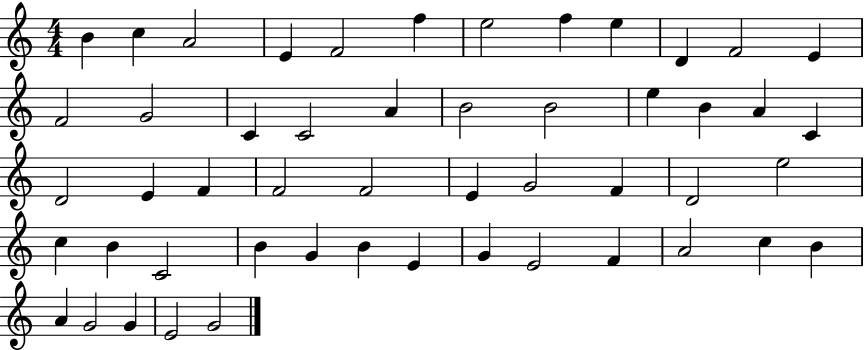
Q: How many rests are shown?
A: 0